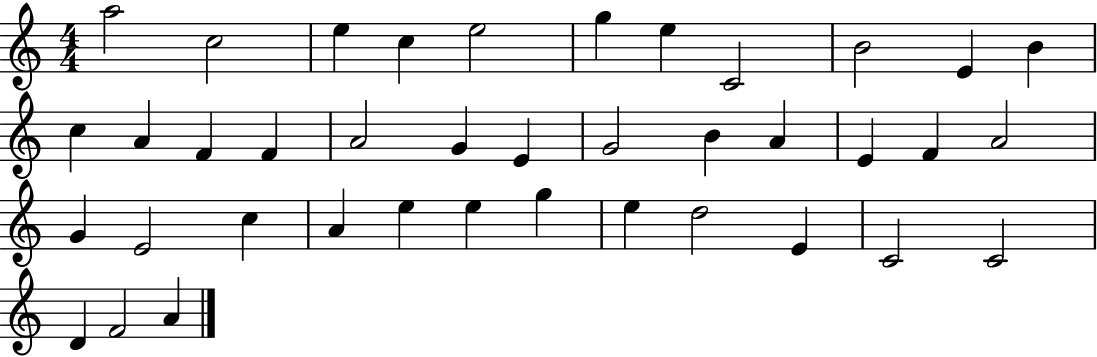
{
  \clef treble
  \numericTimeSignature
  \time 4/4
  \key c \major
  a''2 c''2 | e''4 c''4 e''2 | g''4 e''4 c'2 | b'2 e'4 b'4 | \break c''4 a'4 f'4 f'4 | a'2 g'4 e'4 | g'2 b'4 a'4 | e'4 f'4 a'2 | \break g'4 e'2 c''4 | a'4 e''4 e''4 g''4 | e''4 d''2 e'4 | c'2 c'2 | \break d'4 f'2 a'4 | \bar "|."
}